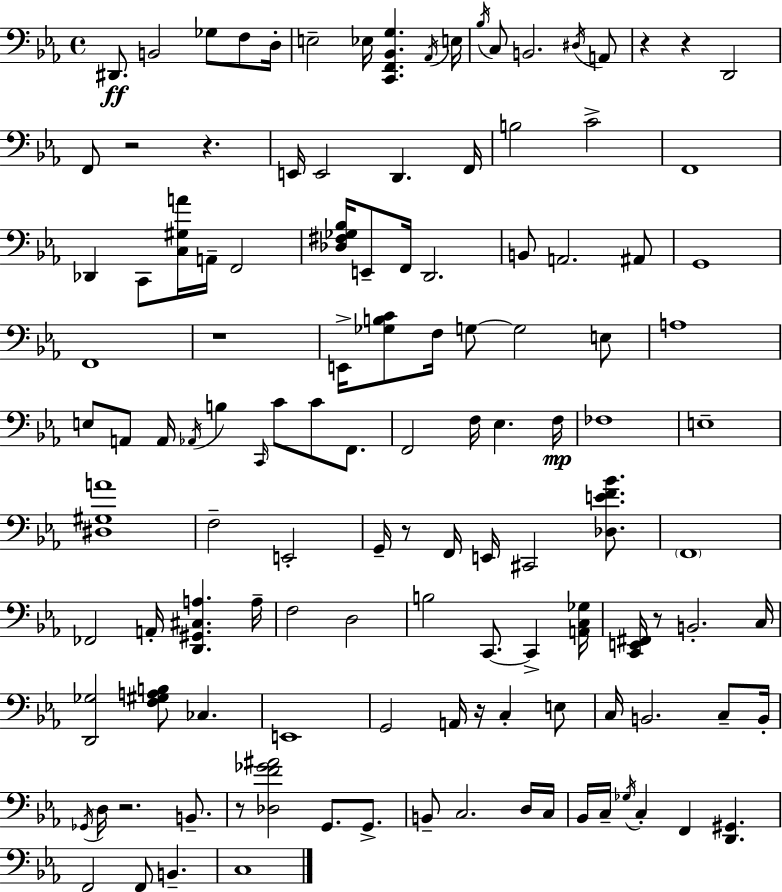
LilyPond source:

{
  \clef bass
  \time 4/4
  \defaultTimeSignature
  \key c \minor
  dis,8.\ff b,2 ges8 f8 d16-. | e2-- ees16 <c, f, bes, g>4. \acciaccatura { aes,16 } e16 | \acciaccatura { bes16 } c8 b,2. \acciaccatura { dis16 } a,8 | r4 r4 d,2 | \break f,8 r2 r4. | e,16 e,2 d,4. f,16 | b2 c'2-> | f,1 | \break des,4 c,8 <c gis a'>16 a,16-- f,2 | <des fis ges bes>16 e,8-- f,16 d,2. | b,8 a,2. ais,8 | g,1 | \break f,1 | r1 | e,16-> <ges b c'>8 f16 g8~ g2 e8 | a1 | \break e8 a,8 a,16 \acciaccatura { aes,16 } b4 \grace { c,16 } c'8 c'8 f,8. | f,2 f16 ees4. f16\mp | fes1 | e1-- | \break <dis gis a'>1 | f2-- e,2-. | g,16-- r8 f,16 e,16 cis,2 <des e' f' bes'>8. | \parenthesize f,1 | \break fes,2 a,16-. <d, gis, cis a>4. a16-- | f2 d2 | b2 c,8.~ c,4-> <a, c ges>16 | <c, e, fis,>16 r8 b,2.-. c16 | \break <d, ges>2 <f gis a b>8 ces4. | e,1 | g,2 a,16 r16 c4-. e8 | c16 b,2. c8-- b,16-. | \break \acciaccatura { ges,16 } d16 r2. b,8.-- | r8 <des f' ges' ais'>2 g,8. g,8.-> | b,8-- c2. d16 c16 | bes,16 c16-- \acciaccatura { ges16 } c4-. f,4 <d, gis,>4. | \break f,2 f,8 b,4.-- | c1 | \bar "|."
}